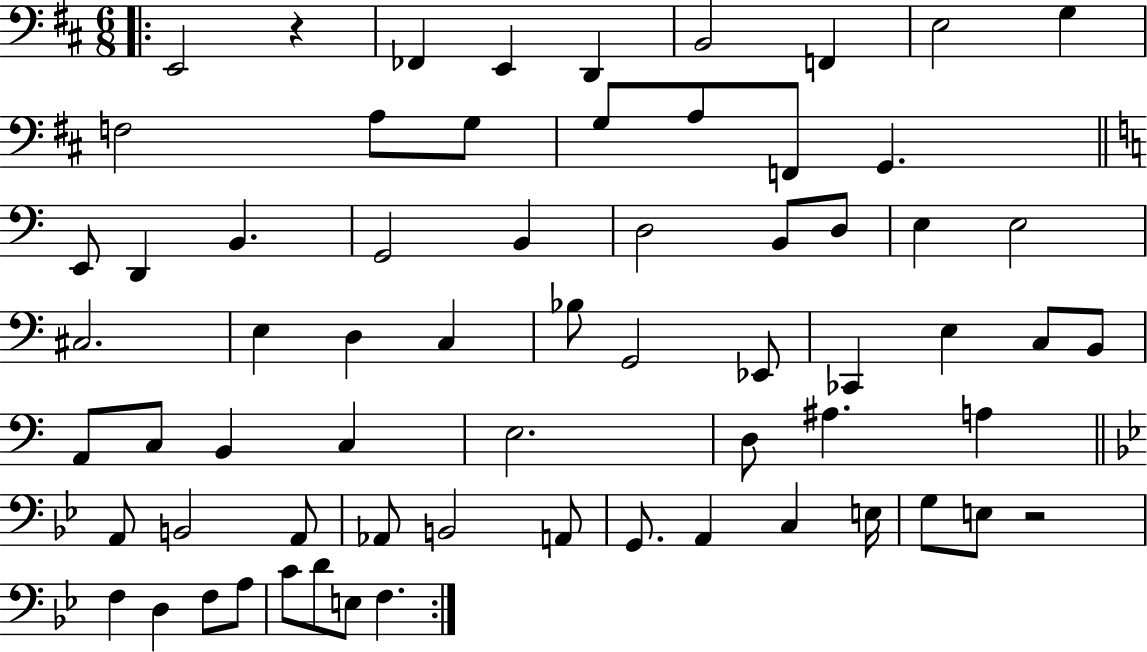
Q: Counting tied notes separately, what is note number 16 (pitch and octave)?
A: E2